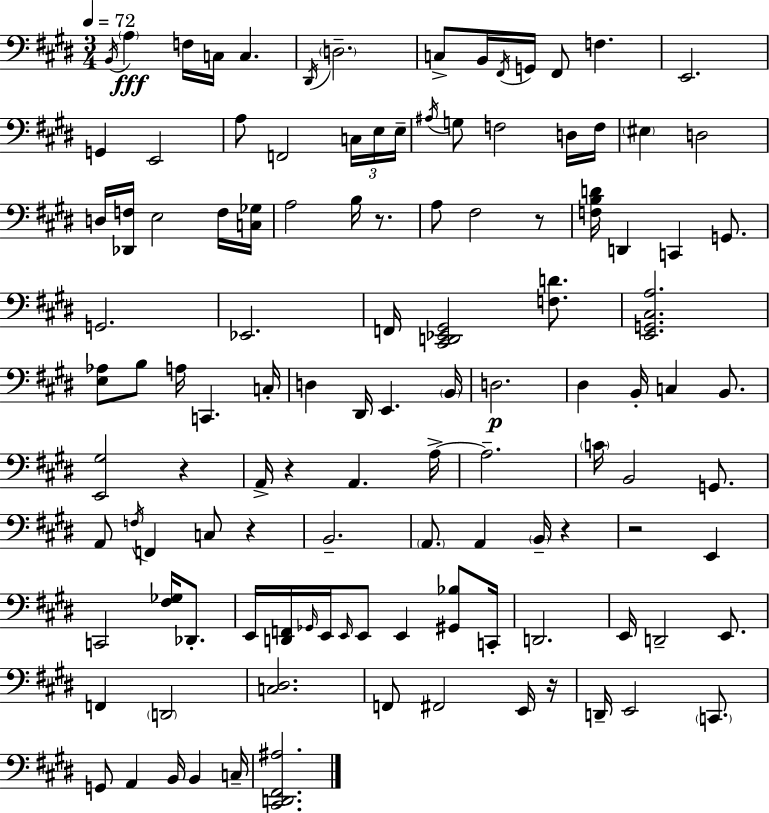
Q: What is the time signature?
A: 3/4